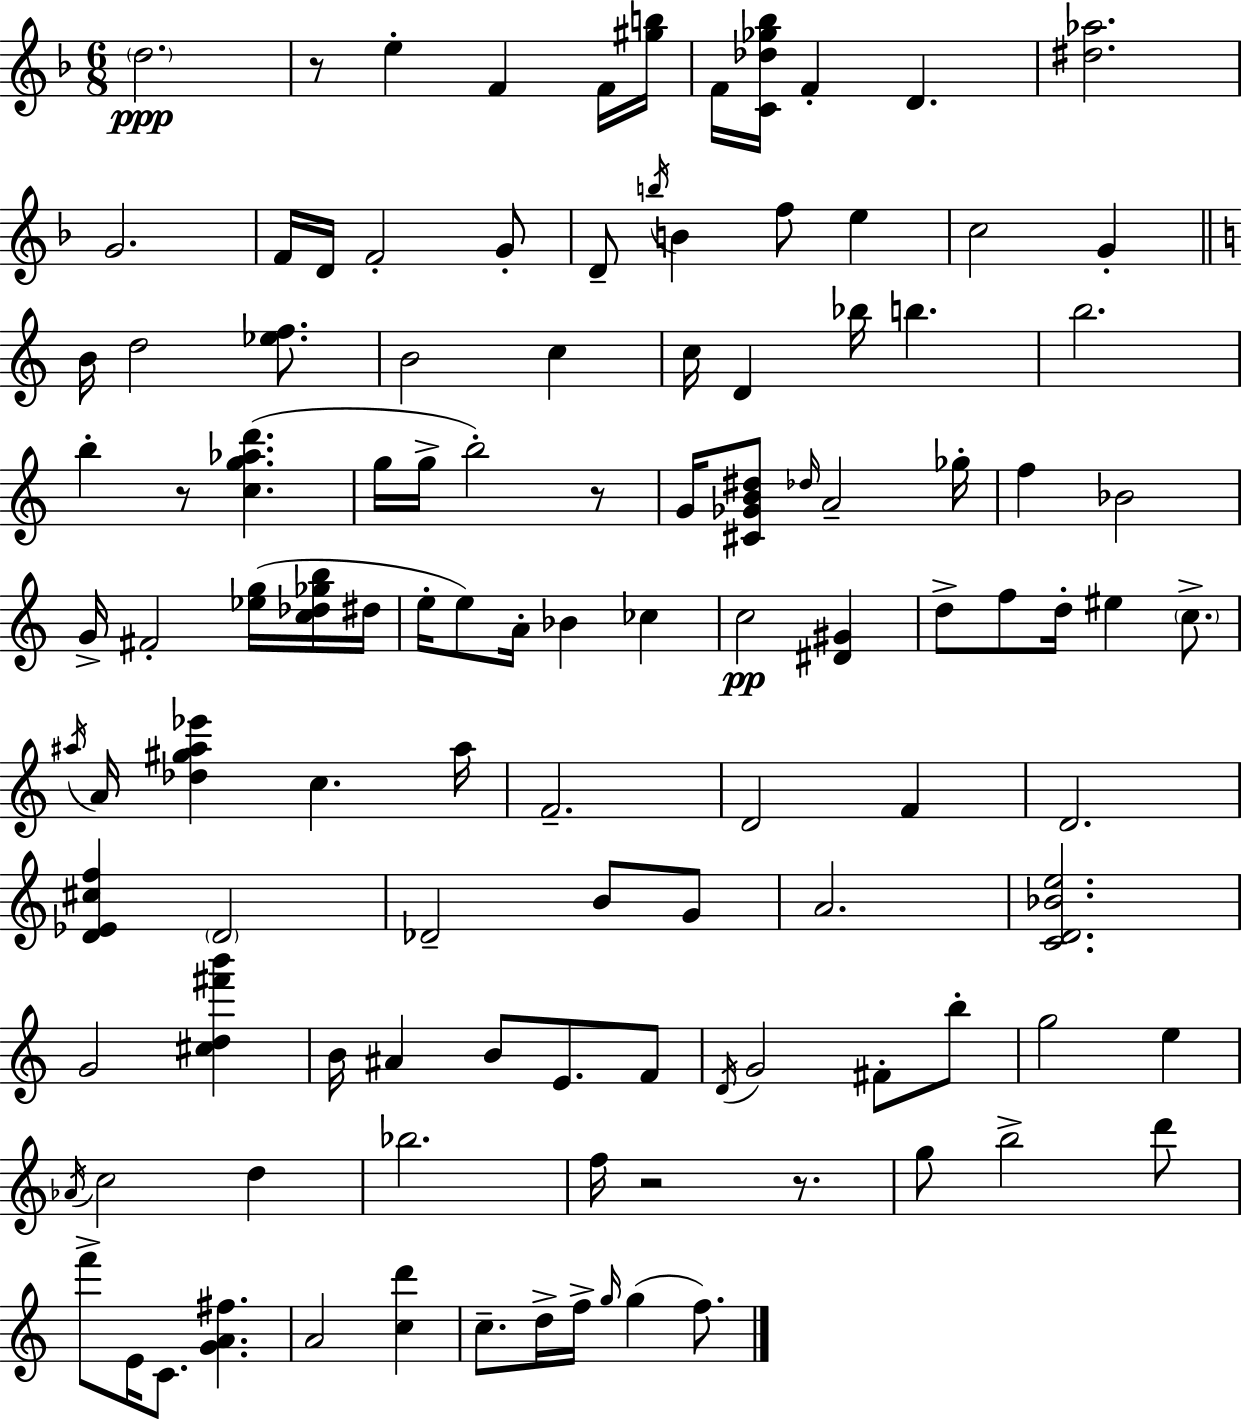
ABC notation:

X:1
T:
M:6/8
L:1/8
K:F
!ppp!d6 | z .e2 F2 F/2 [^g=b]/2 | F/2 [C_d_gb]/2 .F2 =D3 | [^d_a]6 |
G6 | F/2 D/2 .F4 .G | !tenuto!D {/=b/2} =B2 f e2 | c4 .G2 ||
K:Am
B/2 d4 [_ef]3/2 | B4 c2 | c/2 D2 _b/2 =b3 | b6 |
.b2 z ([cg_ad']3 | g/2 !accent!g/2 .b4) z | G/2 [^C_GB^d] {_d/2} !tenuto!A4 ._g/2 | f2 _B4 |
!accent!G/2 .^F4 ([_eg]/2 [c_d_gb]/2 ^d/2 | .e/2 e) .A/2 _B2 _c2 | !pp!c4 [^D^G]2 | !accent!d f .d/2 ^e2 !accent!c3/2 |
{/^a/2} =A/2 [_d^g^a_e']2 c3 ^a/2 | !tenuto!F6 | D4 F2 | D6 |
[D_E^cf]2 D4 | !tenuto!_D4 B G | A6 | [CD_Be]6 |
G4 [^cd^f'b']2 | B/2 ^A2 B E3/2 F | {/D/2} G4 .^F .b | g4 e2 |
{/_A/2} c4 d2 | _b6 | f/2 z4 z3/2 | g !accent!b4 d' |
!accent!f' E/2 C3/2 [GA^f]3 | A4 [cd']2 | !tenuto!c3/2 !accent!d/2 !accent!f/2 {g/2} (g2 f3/2) |]